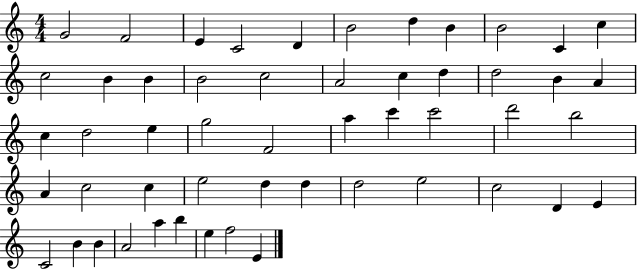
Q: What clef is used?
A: treble